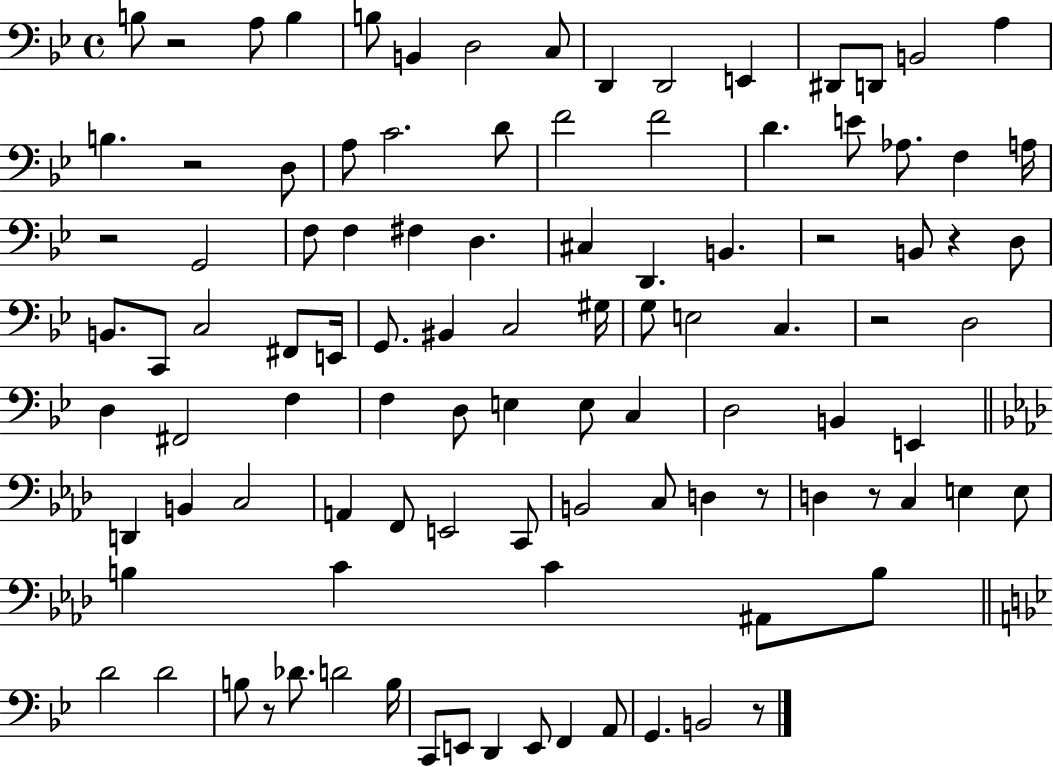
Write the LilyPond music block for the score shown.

{
  \clef bass
  \time 4/4
  \defaultTimeSignature
  \key bes \major
  b8 r2 a8 b4 | b8 b,4 d2 c8 | d,4 d,2 e,4 | dis,8 d,8 b,2 a4 | \break b4. r2 d8 | a8 c'2. d'8 | f'2 f'2 | d'4. e'8 aes8. f4 a16 | \break r2 g,2 | f8 f4 fis4 d4. | cis4 d,4. b,4. | r2 b,8 r4 d8 | \break b,8. c,8 c2 fis,8 e,16 | g,8. bis,4 c2 gis16 | g8 e2 c4. | r2 d2 | \break d4 fis,2 f4 | f4 d8 e4 e8 c4 | d2 b,4 e,4 | \bar "||" \break \key f \minor d,4 b,4 c2 | a,4 f,8 e,2 c,8 | b,2 c8 d4 r8 | d4 r8 c4 e4 e8 | \break b4 c'4 c'4 ais,8 b8 | \bar "||" \break \key g \minor d'2 d'2 | b8 r8 des'8. d'2 b16 | c,8 e,8 d,4 e,8 f,4 a,8 | g,4. b,2 r8 | \break \bar "|."
}